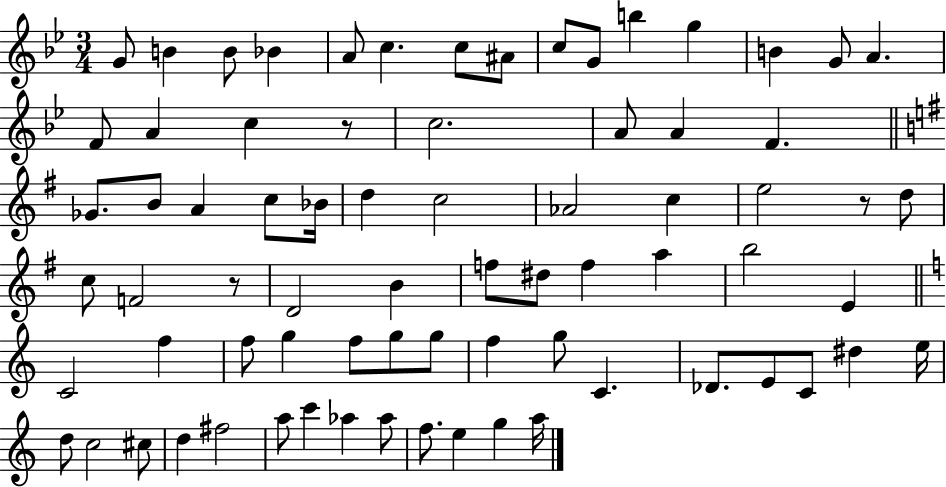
X:1
T:
M:3/4
L:1/8
K:Bb
G =B2 =B _B2 | A c3 c ^A | c G =b2 g2 | =B2 G A3 |
F A2 c2 z | c6 | A A2 F3 ||
K:Em
_G3/2 B A2 c _B/2 | d2 c4 | _A4 c2 | e4 z d |
c =F4 z | D4 B2 | =f ^d =f2 a2 | b4 E2 ||
K:C
C4 f2 | f g2 f g g | f2 g C3 | _D3/2 E C ^d2 e/2 |
d c4 ^c | d2 ^f4 | a c'2 _a2 _a | f3/2 e2 g2 a/2 |]